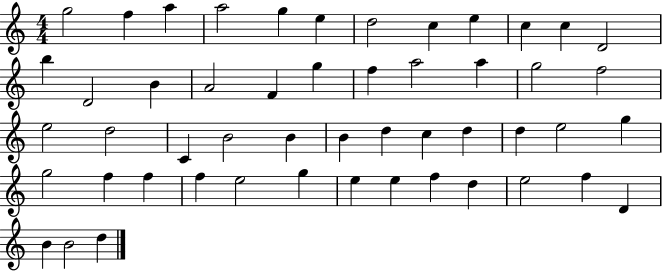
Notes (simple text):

G5/h F5/q A5/q A5/h G5/q E5/q D5/h C5/q E5/q C5/q C5/q D4/h B5/q D4/h B4/q A4/h F4/q G5/q F5/q A5/h A5/q G5/h F5/h E5/h D5/h C4/q B4/h B4/q B4/q D5/q C5/q D5/q D5/q E5/h G5/q G5/h F5/q F5/q F5/q E5/h G5/q E5/q E5/q F5/q D5/q E5/h F5/q D4/q B4/q B4/h D5/q